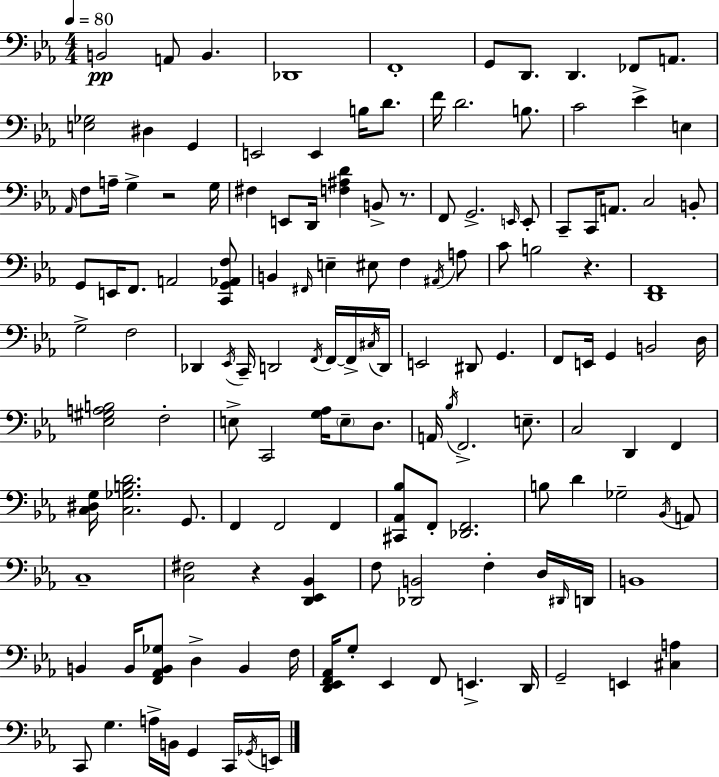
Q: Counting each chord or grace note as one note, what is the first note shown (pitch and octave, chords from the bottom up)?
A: B2